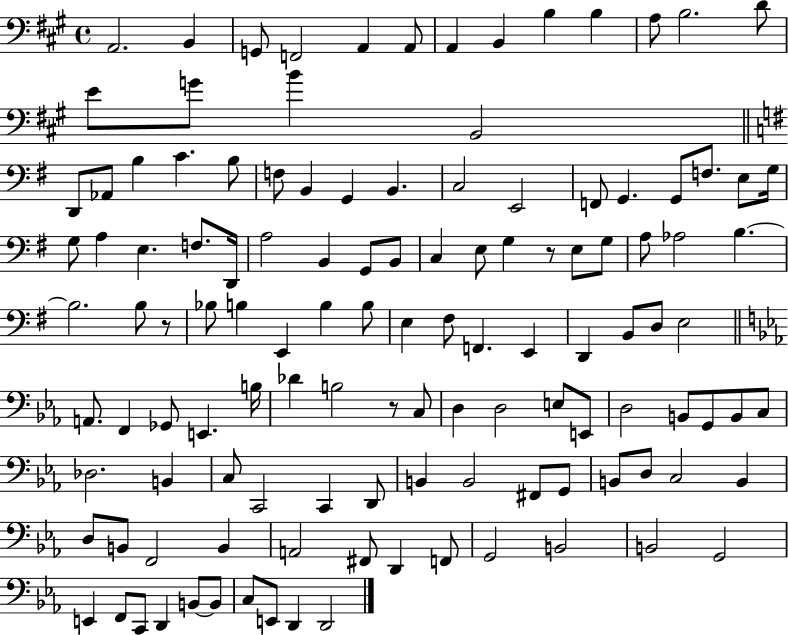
{
  \clef bass
  \time 4/4
  \defaultTimeSignature
  \key a \major
  a,2. b,4 | g,8 f,2 a,4 a,8 | a,4 b,4 b4 b4 | a8 b2. d'8 | \break e'8 g'8 b'4 b,2 | \bar "||" \break \key e \minor d,8 aes,8 b4 c'4. b8 | f8 b,4 g,4 b,4. | c2 e,2 | f,8 g,4. g,8 f8. e8 g16 | \break g8 a4 e4. f8. d,16 | a2 b,4 g,8 b,8 | c4 e8 g4 r8 e8 g8 | a8 aes2 b4.~ | \break b2. b8 r8 | bes8 b4 e,4 b4 b8 | e4 fis8 f,4. e,4 | d,4 b,8 d8 e2 | \break \bar "||" \break \key c \minor a,8. f,4 ges,8 e,4. b16 | des'4 b2 r8 c8 | d4 d2 e8 e,8 | d2 b,8 g,8 b,8 c8 | \break des2. b,4 | c8 c,2 c,4 d,8 | b,4 b,2 fis,8 g,8 | b,8 d8 c2 b,4 | \break d8 b,8 f,2 b,4 | a,2 fis,8 d,4 f,8 | g,2 b,2 | b,2 g,2 | \break e,4 f,8 c,8 d,4 b,8~ b,8 | c8 e,8 d,4 d,2 | \bar "|."
}